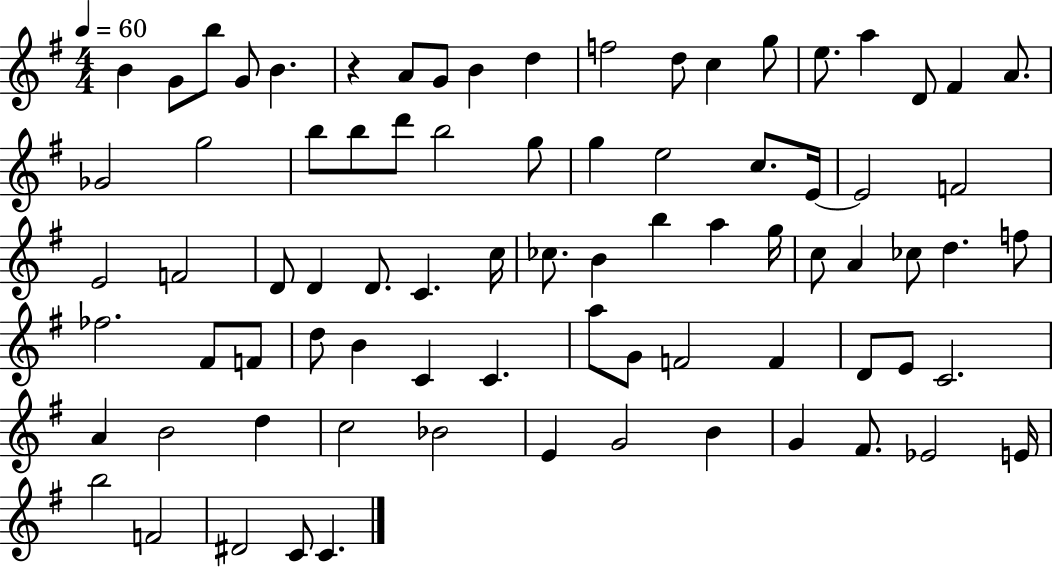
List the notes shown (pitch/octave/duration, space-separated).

B4/q G4/e B5/e G4/e B4/q. R/q A4/e G4/e B4/q D5/q F5/h D5/e C5/q G5/e E5/e. A5/q D4/e F#4/q A4/e. Gb4/h G5/h B5/e B5/e D6/e B5/h G5/e G5/q E5/h C5/e. E4/s E4/h F4/h E4/h F4/h D4/e D4/q D4/e. C4/q. C5/s Cb5/e. B4/q B5/q A5/q G5/s C5/e A4/q Cb5/e D5/q. F5/e Fb5/h. F#4/e F4/e D5/e B4/q C4/q C4/q. A5/e G4/e F4/h F4/q D4/e E4/e C4/h. A4/q B4/h D5/q C5/h Bb4/h E4/q G4/h B4/q G4/q F#4/e. Eb4/h E4/s B5/h F4/h D#4/h C4/e C4/q.